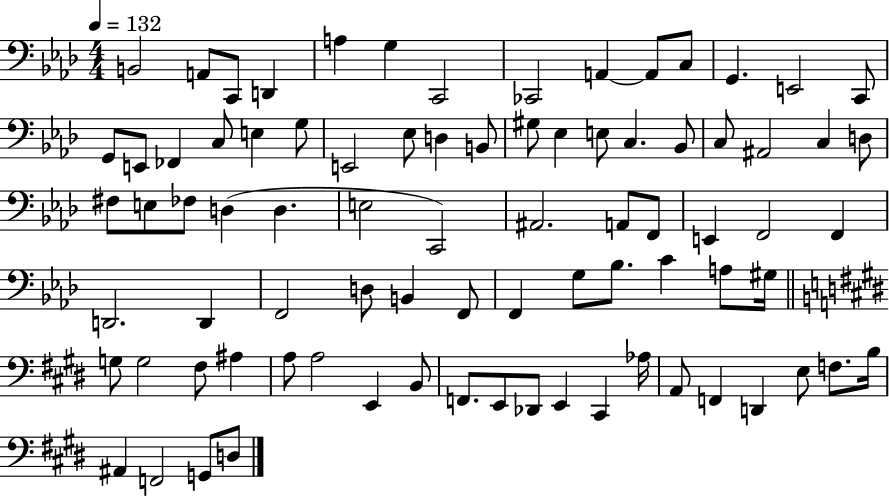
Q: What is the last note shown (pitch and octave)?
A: D3